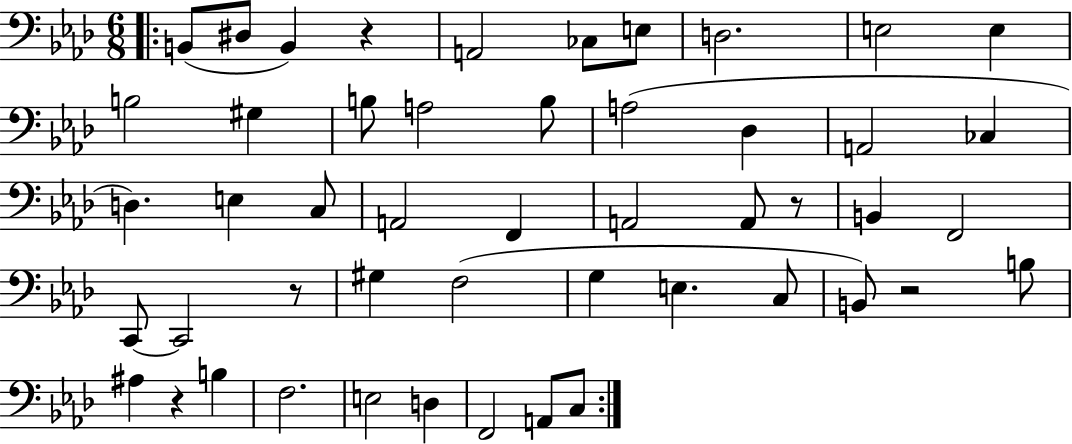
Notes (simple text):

B2/e D#3/e B2/q R/q A2/h Cb3/e E3/e D3/h. E3/h E3/q B3/h G#3/q B3/e A3/h B3/e A3/h Db3/q A2/h Cb3/q D3/q. E3/q C3/e A2/h F2/q A2/h A2/e R/e B2/q F2/h C2/e C2/h R/e G#3/q F3/h G3/q E3/q. C3/e B2/e R/h B3/e A#3/q R/q B3/q F3/h. E3/h D3/q F2/h A2/e C3/e